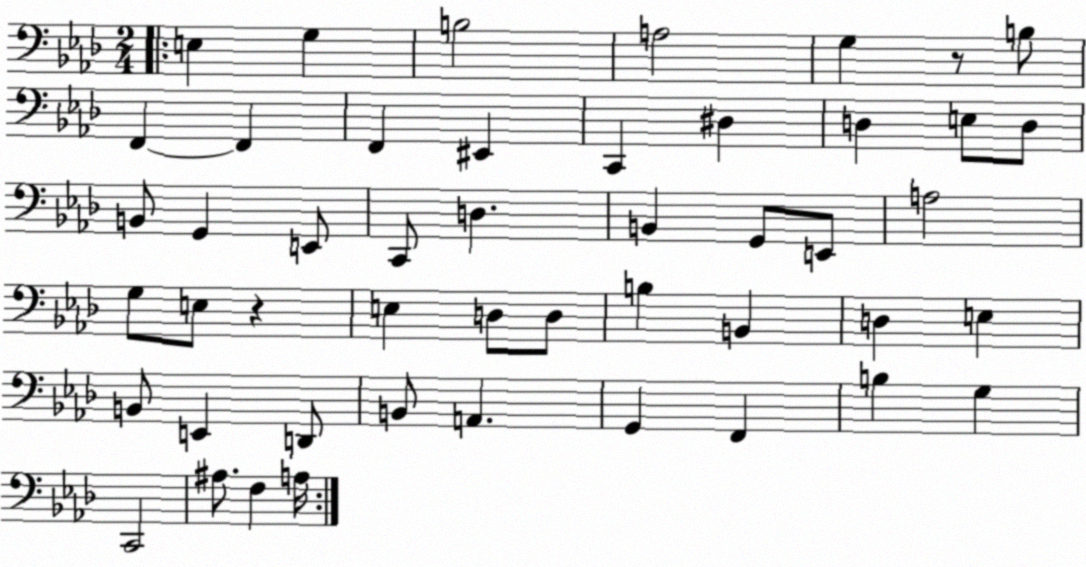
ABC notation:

X:1
T:
M:2/4
L:1/8
K:Ab clef=bass
|: =E,2 G,2 | =B,4 | =A,4 | G,2 z =B, |
F,,2- F,,2 | F,,2 ^E,,2 | C,,2 ^D,2 | =D,2 =E, =D, |
=B,, G,,2 =E,, | C,, =D,3 | =B,,2 G,, =E,, | =A,4 |
G, =E, z2 | =E,2 =D, =D, | =B,2 =B,,2 | =D,2 =E,2 |
=B,, =E,,2 =D,, | =B,, =A,,3 | G,,2 F,,2 | =B,2 G,2 |
C,,4 | ^A,3/2 F,2 =A,/2 :|